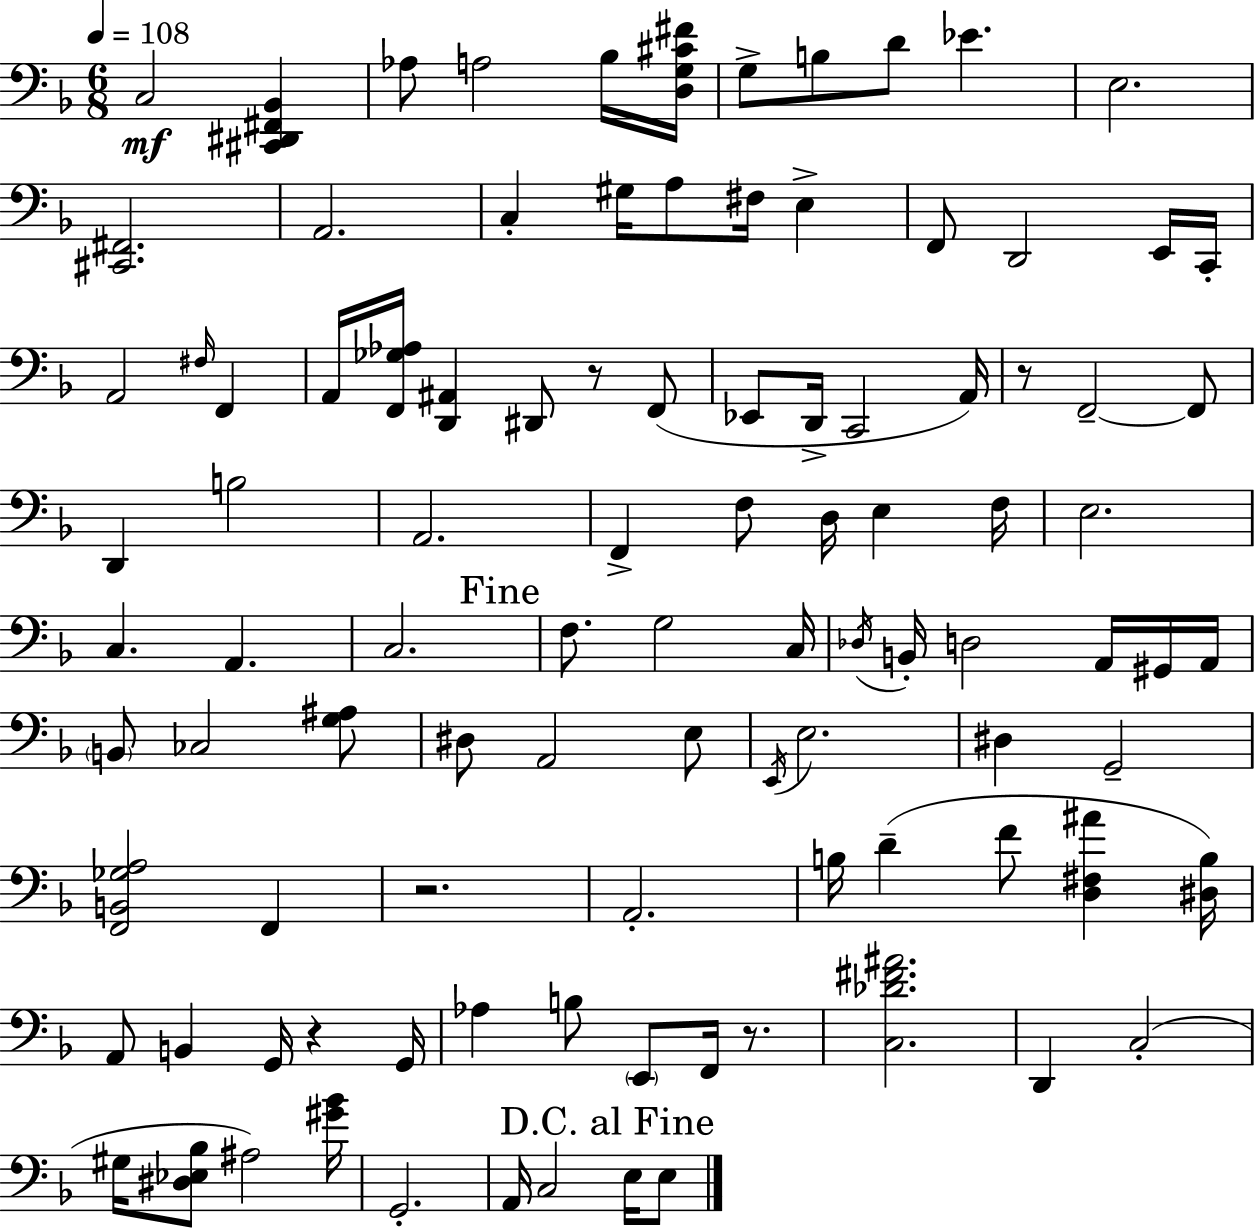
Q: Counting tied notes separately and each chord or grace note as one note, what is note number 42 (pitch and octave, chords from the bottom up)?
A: D3